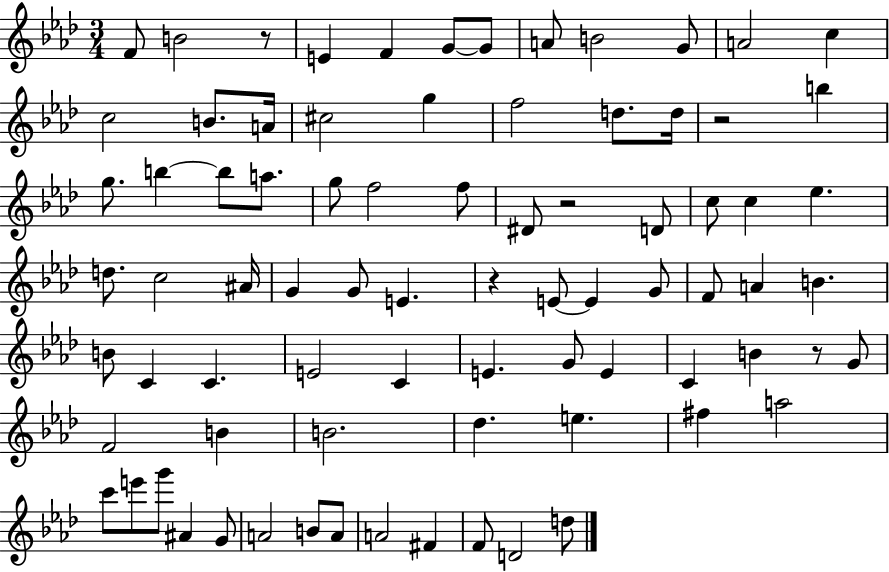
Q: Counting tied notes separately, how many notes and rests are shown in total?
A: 80